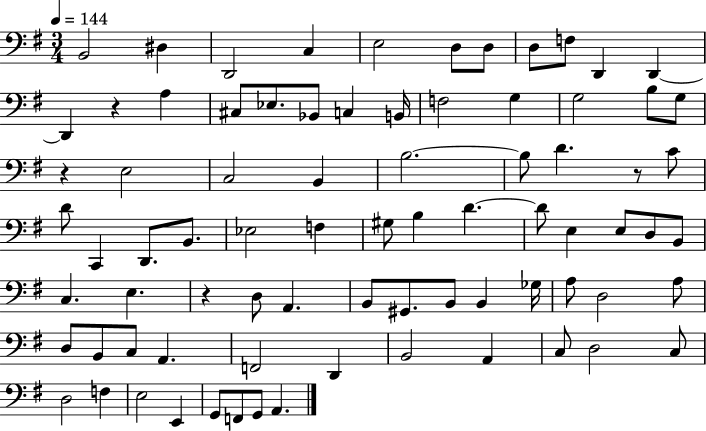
X:1
T:
M:3/4
L:1/8
Q:1/4=144
K:G clef=bass
B,,4 ^D,2 | D,,4 C,2 | E,4 D, D, | D, =F, D,,2 D,,2- |
D,,2 z2 A,2 | ^C, _E,3/2 _B,, =C,2 =B,,/2 | =F,4 G,2 | G,4 B, G, |
z2 E,4 | C,4 B,,2 | B,6- | B, D3 z C |
D C,,2 D,,3/2 B,,3/2 | _E,4 =F,2 | ^G, B,2 D3- | D E,2 E, D, B,, |
C,3 E,3 | z2 D, A,,3 | B,, ^G,,3/2 B,, B,,2 _G,/2 | A, D,4 A, |
D, B,, C, A,,3 | =F,,4 D,,2 | B,,4 A,,2 | C, D,4 C, |
D,4 =F,2 | E,4 E,,2 | G,, =F,, G,, A,,3 |]